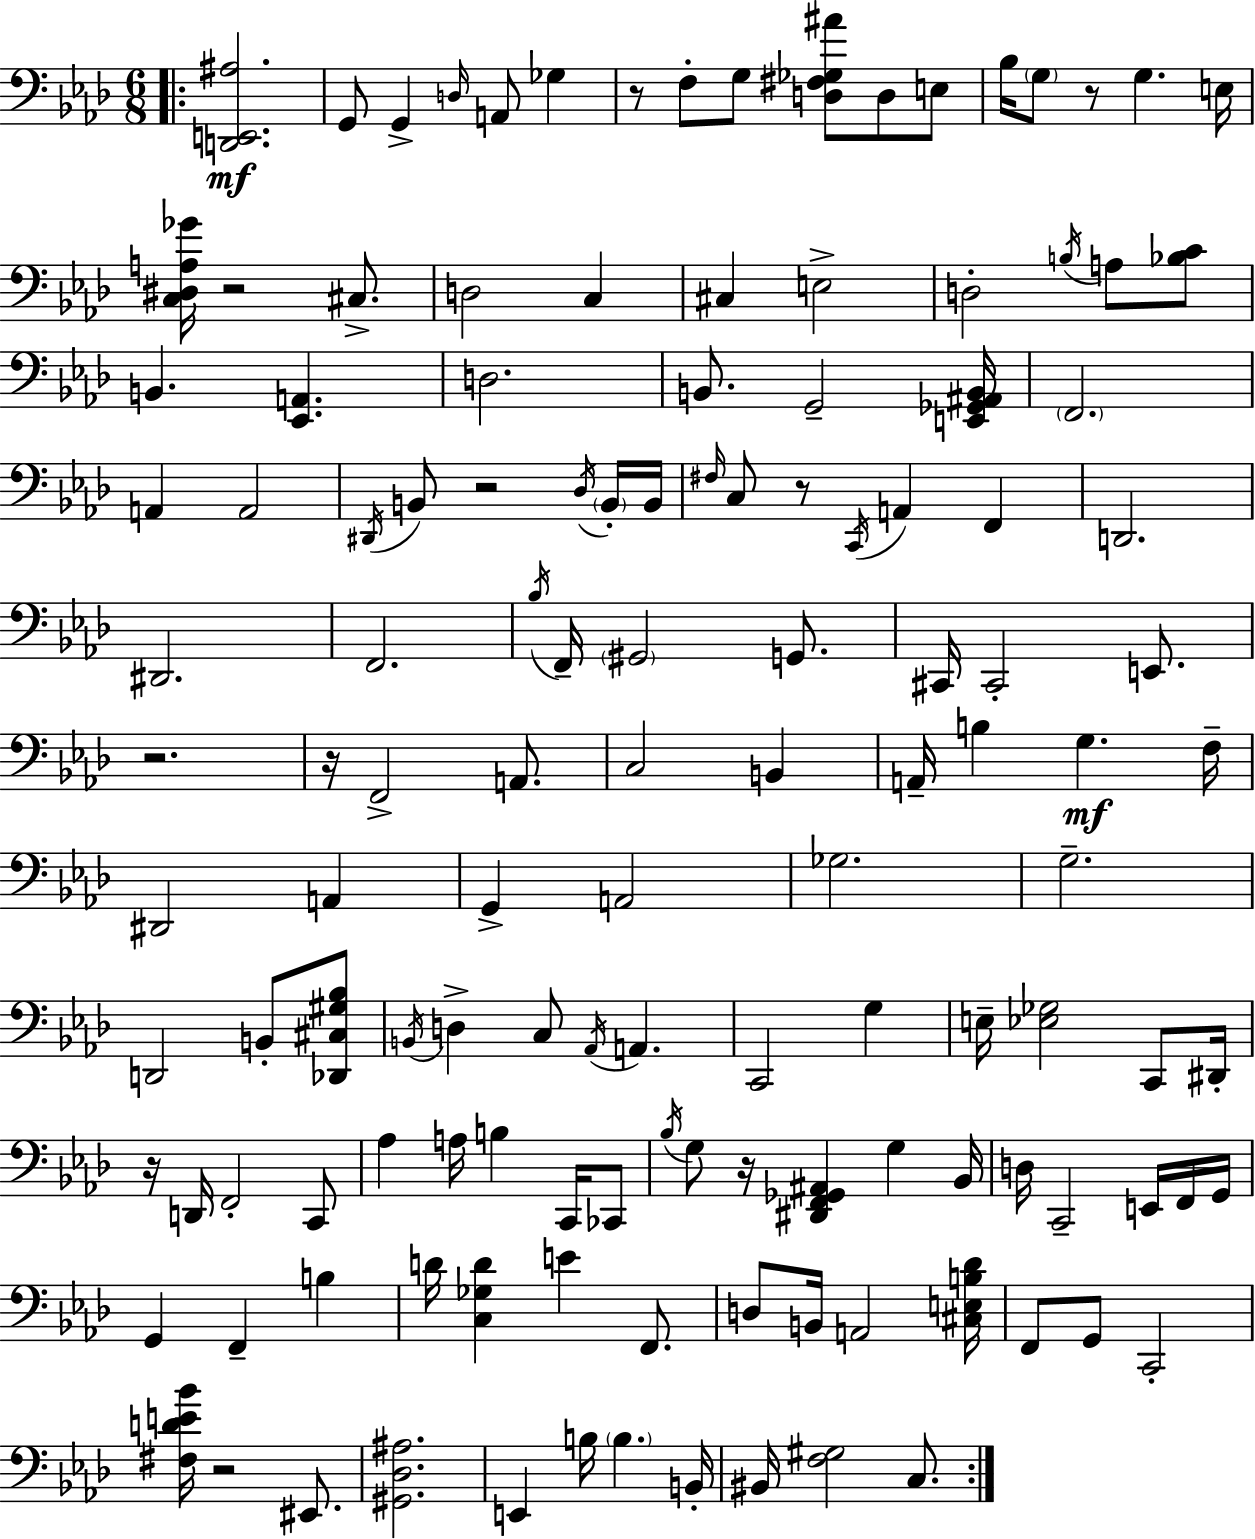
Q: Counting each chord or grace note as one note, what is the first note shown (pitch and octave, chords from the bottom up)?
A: [D2,E2,A#3]